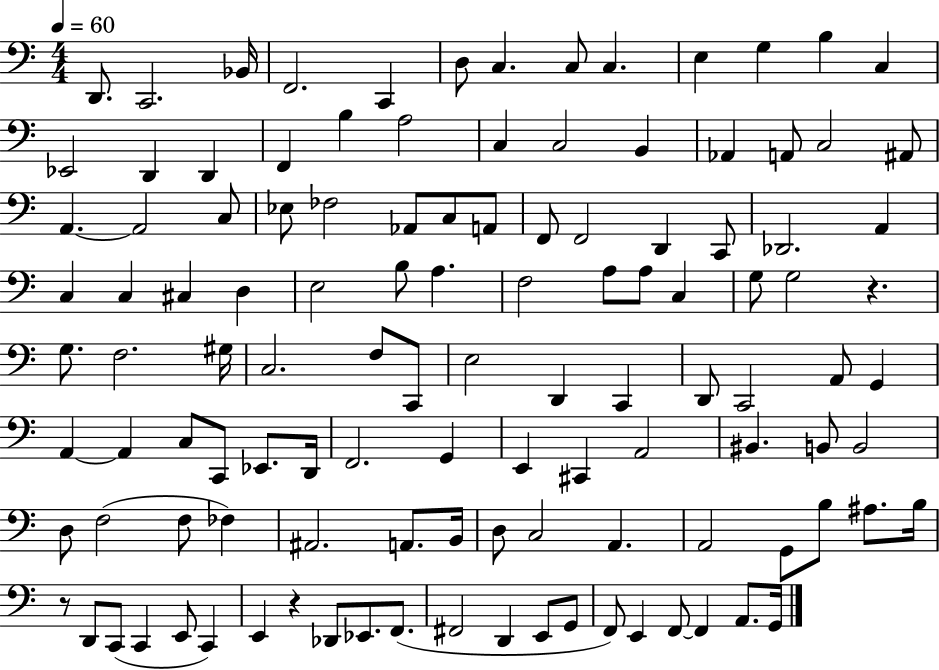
X:1
T:
M:4/4
L:1/8
Q:1/4=60
K:C clef=bass
D,,3/2 C,,6 _B,,/2 | F,,6 C,,2 | D, C,3 C, C,3 | E,2 G,2 B,2 C,2 |
_E,,4 D,,2 D,,2 | F,,2 B,2 A,4 | C,2 C,4 B,,2 | _A,,2 =A,, C,4 ^A,, |
A,,3- A,,4 C, | _E, _F,4 _A,, C, =A,, | F,, F,,4 D,,2 C,, | _D,,6 A,,2 |
C,2 C,2 ^C,2 D,2 | E,4 B, A,3 | F,4 A, A, C,2 | G, G,4 z3 |
G,3/2 F,6 ^G,/2 | C,6 F, C,, | E,4 D,,2 C,,2 | D,, C,,4 A,, G,,2 |
A,,2- A,,2 C, C,, _E,,3/2 D,,/2 | F,,6 G,,2 | E,,2 ^C,,2 A,,4 | ^B,,3 =B,, =B,,4 |
D, (F,4 F, _F,2) | ^A,,6 =A,,3/2 B,,/2 | D, C,4 A,,3 | A,,4 G,, B, ^A,3/2 B,/2 |
z D,, (C,, C,,2 E,, C,,2) | E,,2 z2 _D,, _E,,3/2 (F,,3/2 | ^F,,4 D,,2 E,, G,, | F,,) E,,2 F,,- F,,2 A,,3/2 G,,/2 |]